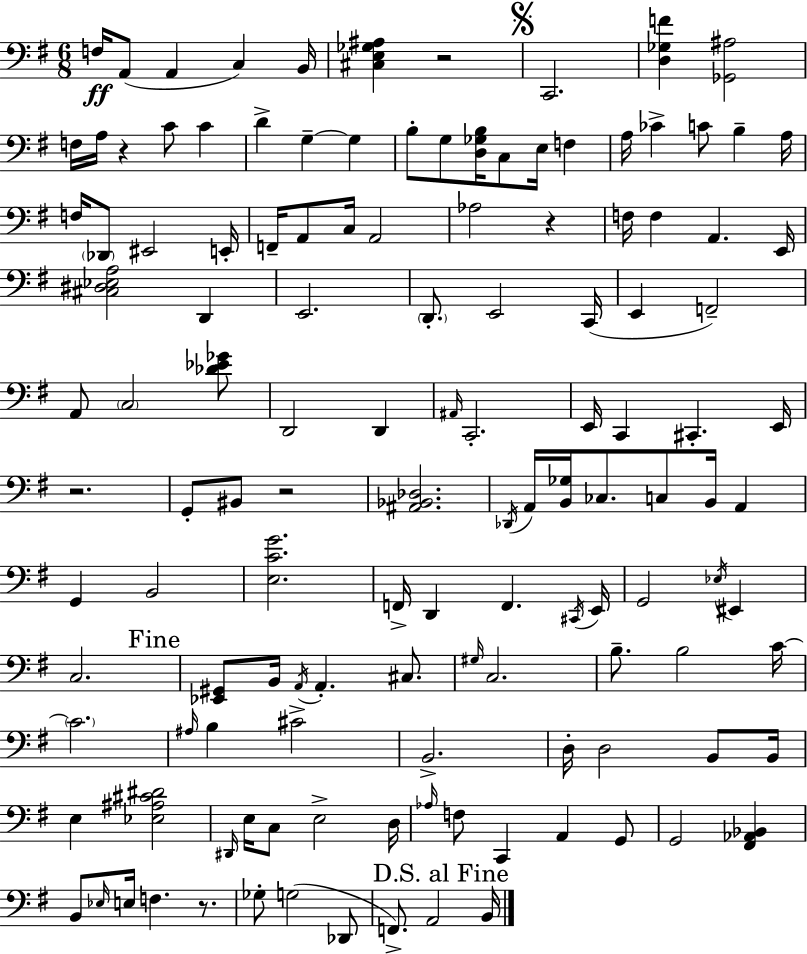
F3/s A2/e A2/q C3/q B2/s [C#3,E3,Gb3,A#3]/q R/h C2/h. [D3,Gb3,F4]/q [Gb2,A#3]/h F3/s A3/s R/q C4/e C4/q D4/q G3/q G3/q B3/e G3/e [D3,Gb3,B3]/s C3/e E3/s F3/q A3/s Cb4/q C4/e B3/q A3/s F3/s Db2/e E#2/h E2/s F2/s A2/e C3/s A2/h Ab3/h R/q F3/s F3/q A2/q. E2/s [C#3,D#3,Eb3,A3]/h D2/q E2/h. D2/e. E2/h C2/s E2/q F2/h A2/e C3/h [Db4,Eb4,Gb4]/e D2/h D2/q {A#2/s} C2/h. E2/s C2/q C#2/q. E2/s R/h. G2/e B#2/e R/h [A#2,Bb2,Db3]/h. {Db2/s} A2/s [B2,Gb3]/s Cb3/e. C3/e B2/s A2/q G2/q B2/h [E3,C4,G4]/h. F2/s D2/q F2/q. {C#2/s} E2/s G2/h {Eb3/s} E#2/q C3/h. [Eb2,G#2]/e B2/s {A2/s} A2/q. C#3/e. {G#3/s} C3/h. B3/e. B3/h C4/s C4/h. {A#3/s} B3/q C#4/h B2/h. D3/s D3/h B2/e B2/s E3/q [Eb3,A#3,C#4,D#4]/h {D#2/s} E3/s C3/e E3/h D3/s {Ab3/s} F3/e C2/q A2/q G2/e G2/h [F#2,Ab2,Bb2]/q B2/e {Eb3/s} E3/s F3/q. R/e. Gb3/e G3/h Db2/e F2/e. A2/h B2/s